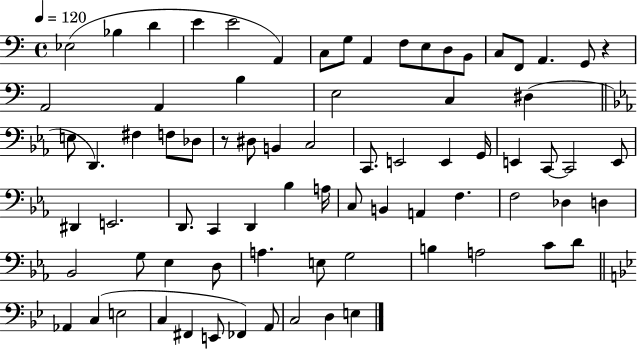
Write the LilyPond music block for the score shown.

{
  \clef bass
  \time 4/4
  \defaultTimeSignature
  \key c \major
  \tempo 4 = 120
  ees2( bes4 d'4 | e'4 e'2 a,4) | c8 g8 a,4 f8 e8 d8 b,8 | c8 f,8 a,4. g,8 r4 | \break a,2 a,4 b4 | e2 c4 dis4( | \bar "||" \break \key c \minor e8 d,4.) fis4 f8 des8 | r8 dis8 b,4 c2 | c,8. e,2 e,4 g,16 | e,4 c,8~ c,2 e,8 | \break dis,4 e,2. | d,8. c,4 d,4 bes4 a16 | c8 b,4 a,4 f4. | f2 des4 d4 | \break bes,2 g8 ees4 d8 | a4. e8 g2 | b4 a2 c'8 d'8 | \bar "||" \break \key bes \major aes,4 c4( e2 | c4 fis,4 e,8 fes,4) a,8 | c2 d4 e4 | \bar "|."
}